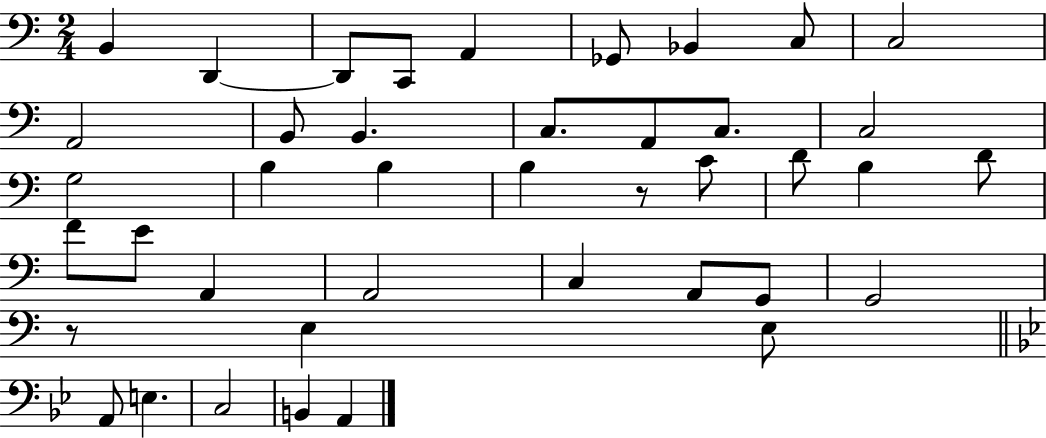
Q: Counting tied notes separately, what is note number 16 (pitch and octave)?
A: C3